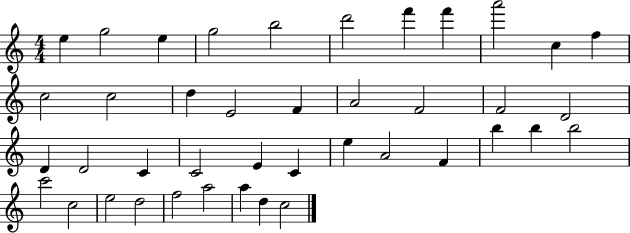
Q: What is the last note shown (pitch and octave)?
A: C5